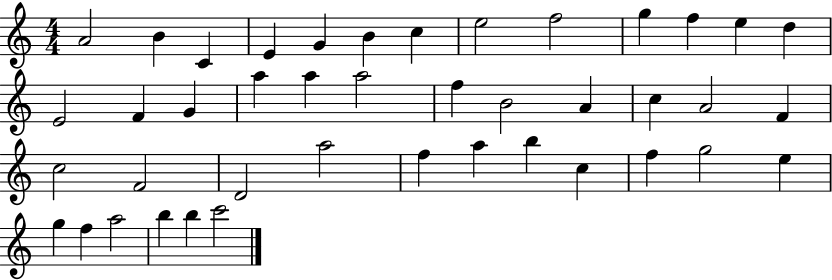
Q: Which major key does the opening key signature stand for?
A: C major